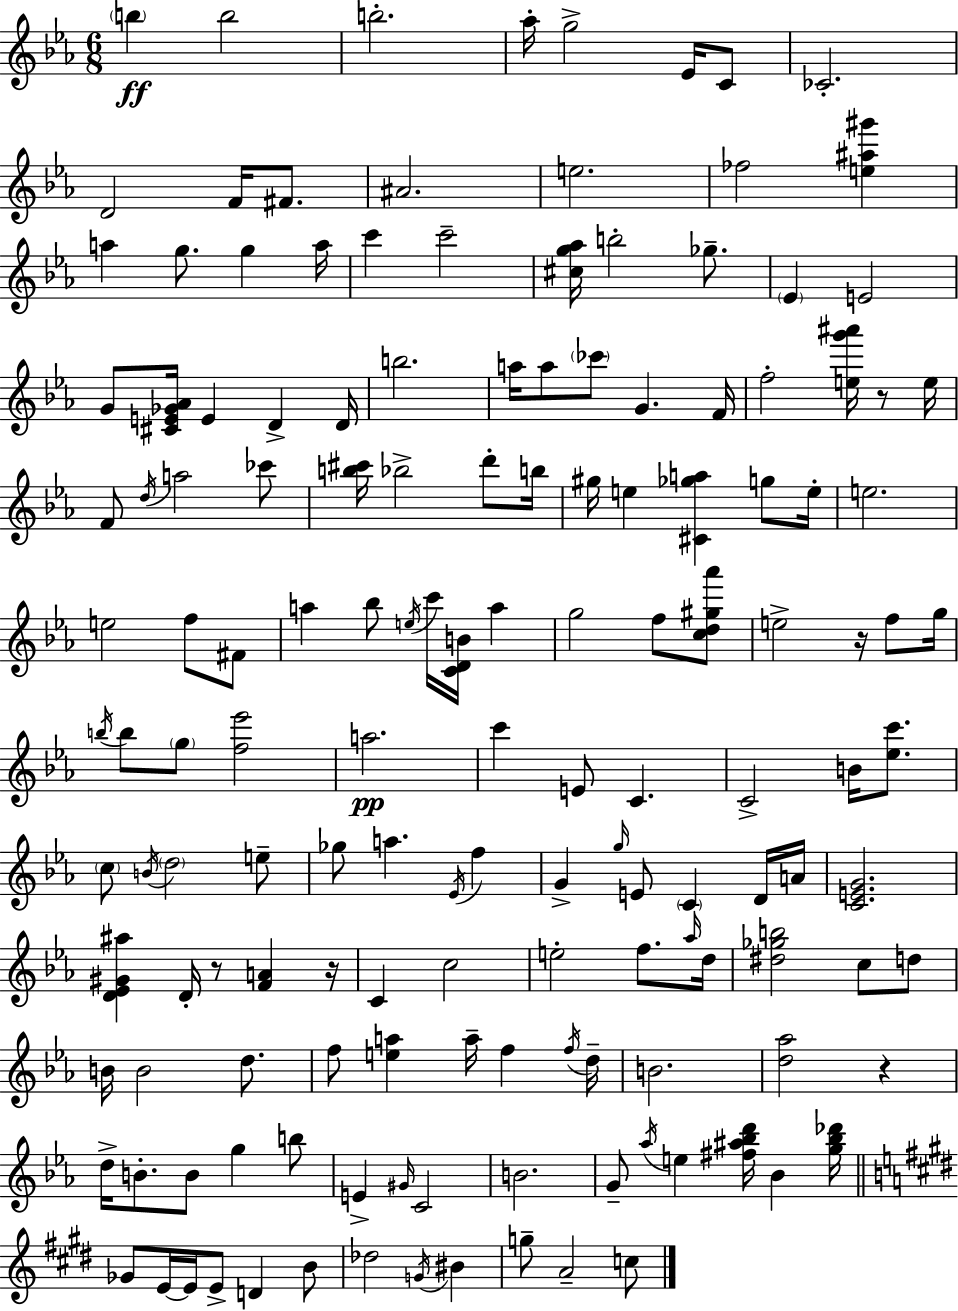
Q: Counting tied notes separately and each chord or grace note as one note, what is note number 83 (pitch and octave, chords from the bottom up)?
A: D5